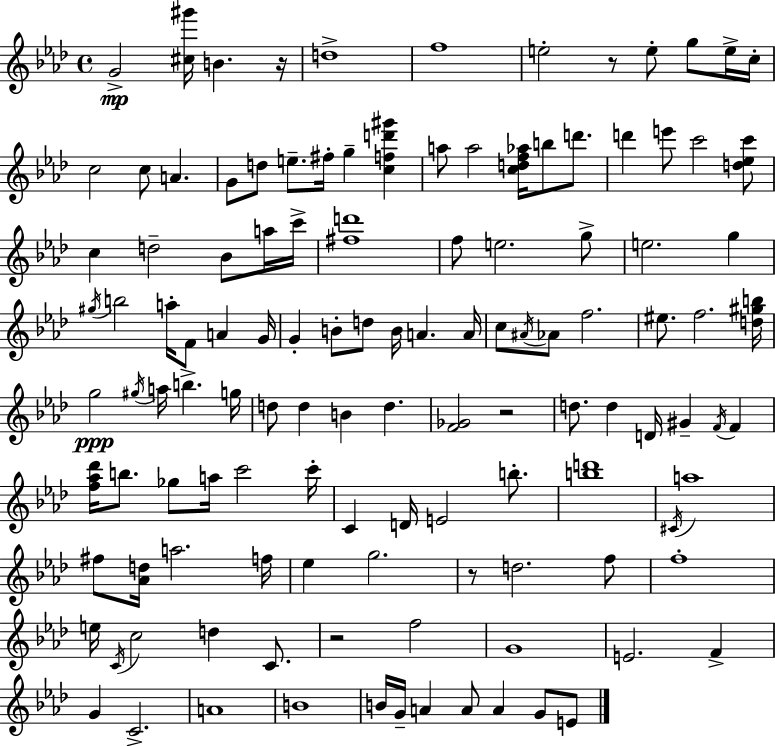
G4/h [C#5,G#6]/s B4/q. R/s D5/w F5/w E5/h R/e E5/e G5/e E5/s C5/s C5/h C5/e A4/q. G4/e D5/e E5/e. F#5/s G5/q [C5,F5,D6,G#6]/q A5/e A5/h [C5,D5,F5,Ab5]/s B5/e D6/e. D6/q E6/e C6/h [D5,Eb5,C6]/e C5/q D5/h Bb4/e A5/s C6/s [F#5,D6]/w F5/e E5/h. G5/e E5/h. G5/q {G#5/s} B5/h A5/s F4/e A4/q G4/s G4/q B4/e D5/e B4/s A4/q. A4/s C5/e {A#4/s} Ab4/e F5/h. E#5/e. F5/h. [D5,G#5,B5]/s G5/h {G#5/s} A5/s B5/q. G5/s D5/e D5/q B4/q D5/q. [F4,Gb4]/h R/h D5/e. D5/q D4/s G#4/q {F4/s} F4/q [F5,Ab5,Db6]/s B5/e. Gb5/e A5/s C6/h C6/s C4/q D4/s E4/h B5/e. [B5,D6]/w {C#4/s} A5/w F#5/e [Ab4,D5]/s A5/h. F5/s Eb5/q G5/h. R/e D5/h. F5/e F5/w E5/s {C4/s} C5/h D5/q C4/e. R/h F5/h G4/w E4/h. F4/q G4/q C4/h. A4/w B4/w B4/s G4/s A4/q A4/e A4/q G4/e E4/e